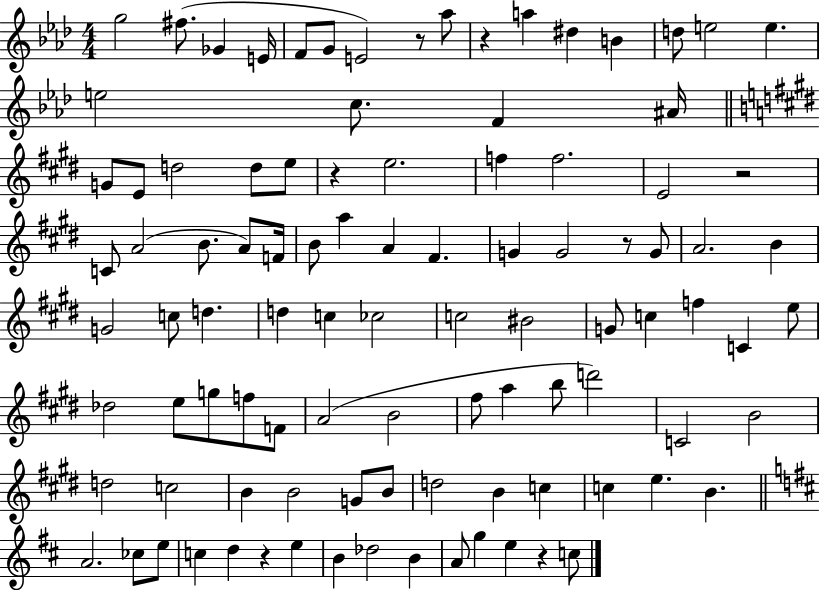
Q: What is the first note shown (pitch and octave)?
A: G5